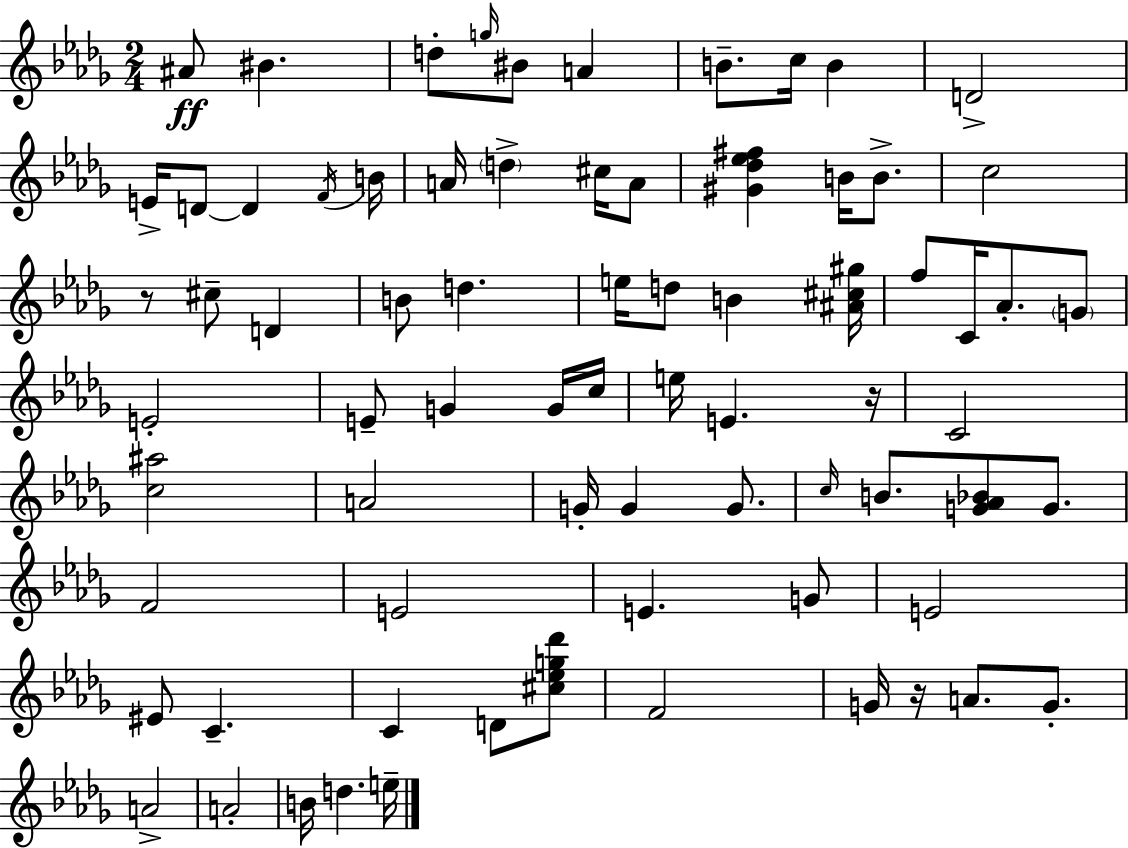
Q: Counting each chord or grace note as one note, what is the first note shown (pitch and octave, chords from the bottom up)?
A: A#4